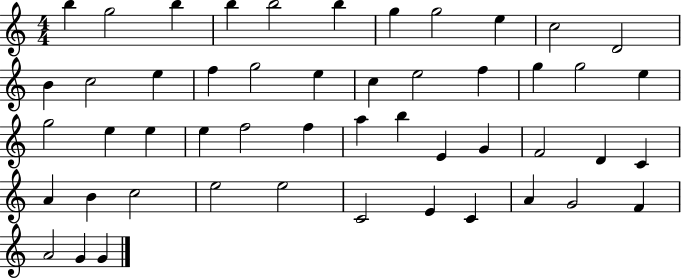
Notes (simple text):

B5/q G5/h B5/q B5/q B5/h B5/q G5/q G5/h E5/q C5/h D4/h B4/q C5/h E5/q F5/q G5/h E5/q C5/q E5/h F5/q G5/q G5/h E5/q G5/h E5/q E5/q E5/q F5/h F5/q A5/q B5/q E4/q G4/q F4/h D4/q C4/q A4/q B4/q C5/h E5/h E5/h C4/h E4/q C4/q A4/q G4/h F4/q A4/h G4/q G4/q